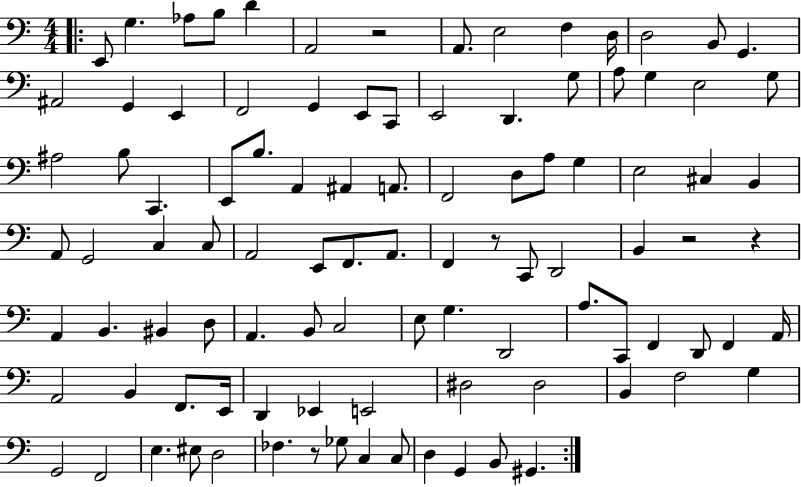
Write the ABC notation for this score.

X:1
T:
M:4/4
L:1/8
K:C clef=bass
|: E,, G,3 _A, B, D2 | A,,4 z4 | A,,3/2 E,4 F,2 D,/2 | D,4 B,, G,,3 |
^A,,4 G,,2 E,,2 | F,,4 G,,2 E,, C,, | E,,4 D,,3 G, | A, G,2 E,4 G, |
^A,4 B, C,,3 | E,, B,3/2 A,,2 ^A,,2 =A,,3/2 | F,,4 D, A, G,2 | E,4 ^C,2 B,,2 |
A,, G,,4 C,2 C, | A,,4 E,, F,,3/2 A,,3/2 | F,,2 z C,, D,,4 | B,,2 z4 z2 |
A,,2 B,,3 ^B,,2 D, | A,,3 B,, C,4 | E, G,3 D,,4 | A,3/2 C,, F,,2 D,, F,,2 A,,/2 |
A,,4 B,,2 F,,3/2 E,,/2 | D,,2 _E,,2 =E,,4 | ^D,4 ^D,4 | B,,2 F,4 G,2 |
G,,4 F,,4 | E,3 ^E, D,4 | _F,3 z _G, C,2 C, | D,2 G,,2 B,, ^G,,3 :|